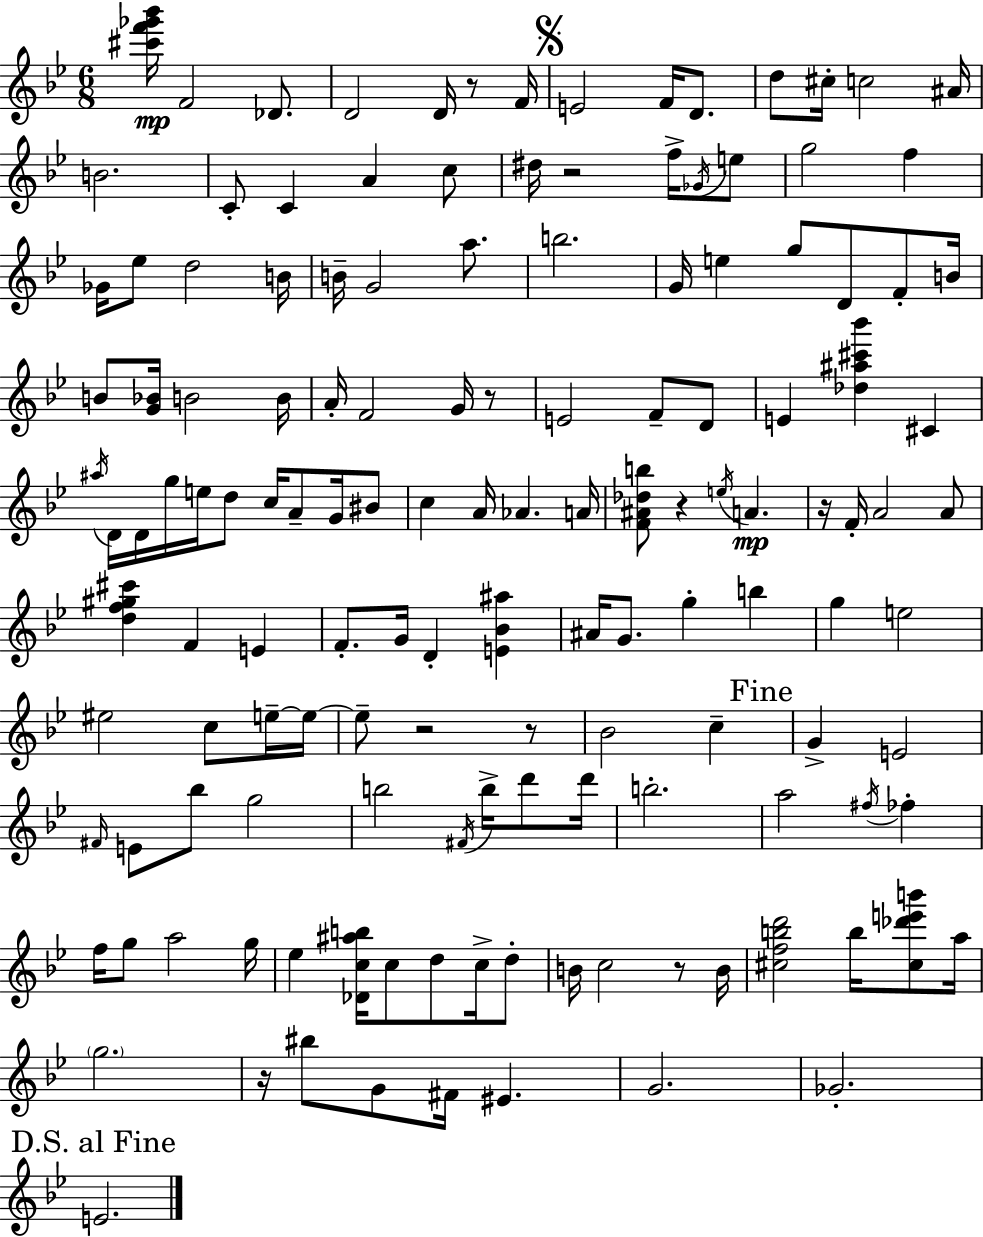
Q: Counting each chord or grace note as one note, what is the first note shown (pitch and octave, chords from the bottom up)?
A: [C#6,F6,Gb6,Bb6]